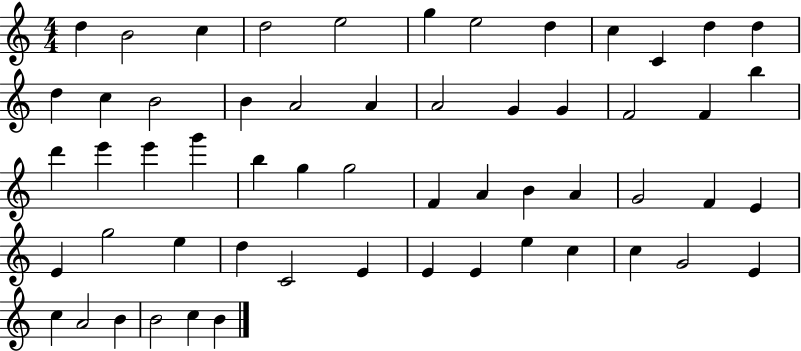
X:1
T:
M:4/4
L:1/8
K:C
d2 B4 c2 | d4 e4 | g2 e4 d2 | c2 C2 d2 d2 |
d2 c2 B4 | B2 A4 A2 | A4 G2 G2 | F4 F2 b2 |
d'2 e'2 e'2 g'2 | b2 g2 g4 | F2 A2 B2 A2 | G4 F2 E2 |
E2 g4 e2 | d2 C4 E2 | E2 E2 e2 c2 | c2 G4 E2 |
c2 A4 B2 | B4 c2 B2 |]